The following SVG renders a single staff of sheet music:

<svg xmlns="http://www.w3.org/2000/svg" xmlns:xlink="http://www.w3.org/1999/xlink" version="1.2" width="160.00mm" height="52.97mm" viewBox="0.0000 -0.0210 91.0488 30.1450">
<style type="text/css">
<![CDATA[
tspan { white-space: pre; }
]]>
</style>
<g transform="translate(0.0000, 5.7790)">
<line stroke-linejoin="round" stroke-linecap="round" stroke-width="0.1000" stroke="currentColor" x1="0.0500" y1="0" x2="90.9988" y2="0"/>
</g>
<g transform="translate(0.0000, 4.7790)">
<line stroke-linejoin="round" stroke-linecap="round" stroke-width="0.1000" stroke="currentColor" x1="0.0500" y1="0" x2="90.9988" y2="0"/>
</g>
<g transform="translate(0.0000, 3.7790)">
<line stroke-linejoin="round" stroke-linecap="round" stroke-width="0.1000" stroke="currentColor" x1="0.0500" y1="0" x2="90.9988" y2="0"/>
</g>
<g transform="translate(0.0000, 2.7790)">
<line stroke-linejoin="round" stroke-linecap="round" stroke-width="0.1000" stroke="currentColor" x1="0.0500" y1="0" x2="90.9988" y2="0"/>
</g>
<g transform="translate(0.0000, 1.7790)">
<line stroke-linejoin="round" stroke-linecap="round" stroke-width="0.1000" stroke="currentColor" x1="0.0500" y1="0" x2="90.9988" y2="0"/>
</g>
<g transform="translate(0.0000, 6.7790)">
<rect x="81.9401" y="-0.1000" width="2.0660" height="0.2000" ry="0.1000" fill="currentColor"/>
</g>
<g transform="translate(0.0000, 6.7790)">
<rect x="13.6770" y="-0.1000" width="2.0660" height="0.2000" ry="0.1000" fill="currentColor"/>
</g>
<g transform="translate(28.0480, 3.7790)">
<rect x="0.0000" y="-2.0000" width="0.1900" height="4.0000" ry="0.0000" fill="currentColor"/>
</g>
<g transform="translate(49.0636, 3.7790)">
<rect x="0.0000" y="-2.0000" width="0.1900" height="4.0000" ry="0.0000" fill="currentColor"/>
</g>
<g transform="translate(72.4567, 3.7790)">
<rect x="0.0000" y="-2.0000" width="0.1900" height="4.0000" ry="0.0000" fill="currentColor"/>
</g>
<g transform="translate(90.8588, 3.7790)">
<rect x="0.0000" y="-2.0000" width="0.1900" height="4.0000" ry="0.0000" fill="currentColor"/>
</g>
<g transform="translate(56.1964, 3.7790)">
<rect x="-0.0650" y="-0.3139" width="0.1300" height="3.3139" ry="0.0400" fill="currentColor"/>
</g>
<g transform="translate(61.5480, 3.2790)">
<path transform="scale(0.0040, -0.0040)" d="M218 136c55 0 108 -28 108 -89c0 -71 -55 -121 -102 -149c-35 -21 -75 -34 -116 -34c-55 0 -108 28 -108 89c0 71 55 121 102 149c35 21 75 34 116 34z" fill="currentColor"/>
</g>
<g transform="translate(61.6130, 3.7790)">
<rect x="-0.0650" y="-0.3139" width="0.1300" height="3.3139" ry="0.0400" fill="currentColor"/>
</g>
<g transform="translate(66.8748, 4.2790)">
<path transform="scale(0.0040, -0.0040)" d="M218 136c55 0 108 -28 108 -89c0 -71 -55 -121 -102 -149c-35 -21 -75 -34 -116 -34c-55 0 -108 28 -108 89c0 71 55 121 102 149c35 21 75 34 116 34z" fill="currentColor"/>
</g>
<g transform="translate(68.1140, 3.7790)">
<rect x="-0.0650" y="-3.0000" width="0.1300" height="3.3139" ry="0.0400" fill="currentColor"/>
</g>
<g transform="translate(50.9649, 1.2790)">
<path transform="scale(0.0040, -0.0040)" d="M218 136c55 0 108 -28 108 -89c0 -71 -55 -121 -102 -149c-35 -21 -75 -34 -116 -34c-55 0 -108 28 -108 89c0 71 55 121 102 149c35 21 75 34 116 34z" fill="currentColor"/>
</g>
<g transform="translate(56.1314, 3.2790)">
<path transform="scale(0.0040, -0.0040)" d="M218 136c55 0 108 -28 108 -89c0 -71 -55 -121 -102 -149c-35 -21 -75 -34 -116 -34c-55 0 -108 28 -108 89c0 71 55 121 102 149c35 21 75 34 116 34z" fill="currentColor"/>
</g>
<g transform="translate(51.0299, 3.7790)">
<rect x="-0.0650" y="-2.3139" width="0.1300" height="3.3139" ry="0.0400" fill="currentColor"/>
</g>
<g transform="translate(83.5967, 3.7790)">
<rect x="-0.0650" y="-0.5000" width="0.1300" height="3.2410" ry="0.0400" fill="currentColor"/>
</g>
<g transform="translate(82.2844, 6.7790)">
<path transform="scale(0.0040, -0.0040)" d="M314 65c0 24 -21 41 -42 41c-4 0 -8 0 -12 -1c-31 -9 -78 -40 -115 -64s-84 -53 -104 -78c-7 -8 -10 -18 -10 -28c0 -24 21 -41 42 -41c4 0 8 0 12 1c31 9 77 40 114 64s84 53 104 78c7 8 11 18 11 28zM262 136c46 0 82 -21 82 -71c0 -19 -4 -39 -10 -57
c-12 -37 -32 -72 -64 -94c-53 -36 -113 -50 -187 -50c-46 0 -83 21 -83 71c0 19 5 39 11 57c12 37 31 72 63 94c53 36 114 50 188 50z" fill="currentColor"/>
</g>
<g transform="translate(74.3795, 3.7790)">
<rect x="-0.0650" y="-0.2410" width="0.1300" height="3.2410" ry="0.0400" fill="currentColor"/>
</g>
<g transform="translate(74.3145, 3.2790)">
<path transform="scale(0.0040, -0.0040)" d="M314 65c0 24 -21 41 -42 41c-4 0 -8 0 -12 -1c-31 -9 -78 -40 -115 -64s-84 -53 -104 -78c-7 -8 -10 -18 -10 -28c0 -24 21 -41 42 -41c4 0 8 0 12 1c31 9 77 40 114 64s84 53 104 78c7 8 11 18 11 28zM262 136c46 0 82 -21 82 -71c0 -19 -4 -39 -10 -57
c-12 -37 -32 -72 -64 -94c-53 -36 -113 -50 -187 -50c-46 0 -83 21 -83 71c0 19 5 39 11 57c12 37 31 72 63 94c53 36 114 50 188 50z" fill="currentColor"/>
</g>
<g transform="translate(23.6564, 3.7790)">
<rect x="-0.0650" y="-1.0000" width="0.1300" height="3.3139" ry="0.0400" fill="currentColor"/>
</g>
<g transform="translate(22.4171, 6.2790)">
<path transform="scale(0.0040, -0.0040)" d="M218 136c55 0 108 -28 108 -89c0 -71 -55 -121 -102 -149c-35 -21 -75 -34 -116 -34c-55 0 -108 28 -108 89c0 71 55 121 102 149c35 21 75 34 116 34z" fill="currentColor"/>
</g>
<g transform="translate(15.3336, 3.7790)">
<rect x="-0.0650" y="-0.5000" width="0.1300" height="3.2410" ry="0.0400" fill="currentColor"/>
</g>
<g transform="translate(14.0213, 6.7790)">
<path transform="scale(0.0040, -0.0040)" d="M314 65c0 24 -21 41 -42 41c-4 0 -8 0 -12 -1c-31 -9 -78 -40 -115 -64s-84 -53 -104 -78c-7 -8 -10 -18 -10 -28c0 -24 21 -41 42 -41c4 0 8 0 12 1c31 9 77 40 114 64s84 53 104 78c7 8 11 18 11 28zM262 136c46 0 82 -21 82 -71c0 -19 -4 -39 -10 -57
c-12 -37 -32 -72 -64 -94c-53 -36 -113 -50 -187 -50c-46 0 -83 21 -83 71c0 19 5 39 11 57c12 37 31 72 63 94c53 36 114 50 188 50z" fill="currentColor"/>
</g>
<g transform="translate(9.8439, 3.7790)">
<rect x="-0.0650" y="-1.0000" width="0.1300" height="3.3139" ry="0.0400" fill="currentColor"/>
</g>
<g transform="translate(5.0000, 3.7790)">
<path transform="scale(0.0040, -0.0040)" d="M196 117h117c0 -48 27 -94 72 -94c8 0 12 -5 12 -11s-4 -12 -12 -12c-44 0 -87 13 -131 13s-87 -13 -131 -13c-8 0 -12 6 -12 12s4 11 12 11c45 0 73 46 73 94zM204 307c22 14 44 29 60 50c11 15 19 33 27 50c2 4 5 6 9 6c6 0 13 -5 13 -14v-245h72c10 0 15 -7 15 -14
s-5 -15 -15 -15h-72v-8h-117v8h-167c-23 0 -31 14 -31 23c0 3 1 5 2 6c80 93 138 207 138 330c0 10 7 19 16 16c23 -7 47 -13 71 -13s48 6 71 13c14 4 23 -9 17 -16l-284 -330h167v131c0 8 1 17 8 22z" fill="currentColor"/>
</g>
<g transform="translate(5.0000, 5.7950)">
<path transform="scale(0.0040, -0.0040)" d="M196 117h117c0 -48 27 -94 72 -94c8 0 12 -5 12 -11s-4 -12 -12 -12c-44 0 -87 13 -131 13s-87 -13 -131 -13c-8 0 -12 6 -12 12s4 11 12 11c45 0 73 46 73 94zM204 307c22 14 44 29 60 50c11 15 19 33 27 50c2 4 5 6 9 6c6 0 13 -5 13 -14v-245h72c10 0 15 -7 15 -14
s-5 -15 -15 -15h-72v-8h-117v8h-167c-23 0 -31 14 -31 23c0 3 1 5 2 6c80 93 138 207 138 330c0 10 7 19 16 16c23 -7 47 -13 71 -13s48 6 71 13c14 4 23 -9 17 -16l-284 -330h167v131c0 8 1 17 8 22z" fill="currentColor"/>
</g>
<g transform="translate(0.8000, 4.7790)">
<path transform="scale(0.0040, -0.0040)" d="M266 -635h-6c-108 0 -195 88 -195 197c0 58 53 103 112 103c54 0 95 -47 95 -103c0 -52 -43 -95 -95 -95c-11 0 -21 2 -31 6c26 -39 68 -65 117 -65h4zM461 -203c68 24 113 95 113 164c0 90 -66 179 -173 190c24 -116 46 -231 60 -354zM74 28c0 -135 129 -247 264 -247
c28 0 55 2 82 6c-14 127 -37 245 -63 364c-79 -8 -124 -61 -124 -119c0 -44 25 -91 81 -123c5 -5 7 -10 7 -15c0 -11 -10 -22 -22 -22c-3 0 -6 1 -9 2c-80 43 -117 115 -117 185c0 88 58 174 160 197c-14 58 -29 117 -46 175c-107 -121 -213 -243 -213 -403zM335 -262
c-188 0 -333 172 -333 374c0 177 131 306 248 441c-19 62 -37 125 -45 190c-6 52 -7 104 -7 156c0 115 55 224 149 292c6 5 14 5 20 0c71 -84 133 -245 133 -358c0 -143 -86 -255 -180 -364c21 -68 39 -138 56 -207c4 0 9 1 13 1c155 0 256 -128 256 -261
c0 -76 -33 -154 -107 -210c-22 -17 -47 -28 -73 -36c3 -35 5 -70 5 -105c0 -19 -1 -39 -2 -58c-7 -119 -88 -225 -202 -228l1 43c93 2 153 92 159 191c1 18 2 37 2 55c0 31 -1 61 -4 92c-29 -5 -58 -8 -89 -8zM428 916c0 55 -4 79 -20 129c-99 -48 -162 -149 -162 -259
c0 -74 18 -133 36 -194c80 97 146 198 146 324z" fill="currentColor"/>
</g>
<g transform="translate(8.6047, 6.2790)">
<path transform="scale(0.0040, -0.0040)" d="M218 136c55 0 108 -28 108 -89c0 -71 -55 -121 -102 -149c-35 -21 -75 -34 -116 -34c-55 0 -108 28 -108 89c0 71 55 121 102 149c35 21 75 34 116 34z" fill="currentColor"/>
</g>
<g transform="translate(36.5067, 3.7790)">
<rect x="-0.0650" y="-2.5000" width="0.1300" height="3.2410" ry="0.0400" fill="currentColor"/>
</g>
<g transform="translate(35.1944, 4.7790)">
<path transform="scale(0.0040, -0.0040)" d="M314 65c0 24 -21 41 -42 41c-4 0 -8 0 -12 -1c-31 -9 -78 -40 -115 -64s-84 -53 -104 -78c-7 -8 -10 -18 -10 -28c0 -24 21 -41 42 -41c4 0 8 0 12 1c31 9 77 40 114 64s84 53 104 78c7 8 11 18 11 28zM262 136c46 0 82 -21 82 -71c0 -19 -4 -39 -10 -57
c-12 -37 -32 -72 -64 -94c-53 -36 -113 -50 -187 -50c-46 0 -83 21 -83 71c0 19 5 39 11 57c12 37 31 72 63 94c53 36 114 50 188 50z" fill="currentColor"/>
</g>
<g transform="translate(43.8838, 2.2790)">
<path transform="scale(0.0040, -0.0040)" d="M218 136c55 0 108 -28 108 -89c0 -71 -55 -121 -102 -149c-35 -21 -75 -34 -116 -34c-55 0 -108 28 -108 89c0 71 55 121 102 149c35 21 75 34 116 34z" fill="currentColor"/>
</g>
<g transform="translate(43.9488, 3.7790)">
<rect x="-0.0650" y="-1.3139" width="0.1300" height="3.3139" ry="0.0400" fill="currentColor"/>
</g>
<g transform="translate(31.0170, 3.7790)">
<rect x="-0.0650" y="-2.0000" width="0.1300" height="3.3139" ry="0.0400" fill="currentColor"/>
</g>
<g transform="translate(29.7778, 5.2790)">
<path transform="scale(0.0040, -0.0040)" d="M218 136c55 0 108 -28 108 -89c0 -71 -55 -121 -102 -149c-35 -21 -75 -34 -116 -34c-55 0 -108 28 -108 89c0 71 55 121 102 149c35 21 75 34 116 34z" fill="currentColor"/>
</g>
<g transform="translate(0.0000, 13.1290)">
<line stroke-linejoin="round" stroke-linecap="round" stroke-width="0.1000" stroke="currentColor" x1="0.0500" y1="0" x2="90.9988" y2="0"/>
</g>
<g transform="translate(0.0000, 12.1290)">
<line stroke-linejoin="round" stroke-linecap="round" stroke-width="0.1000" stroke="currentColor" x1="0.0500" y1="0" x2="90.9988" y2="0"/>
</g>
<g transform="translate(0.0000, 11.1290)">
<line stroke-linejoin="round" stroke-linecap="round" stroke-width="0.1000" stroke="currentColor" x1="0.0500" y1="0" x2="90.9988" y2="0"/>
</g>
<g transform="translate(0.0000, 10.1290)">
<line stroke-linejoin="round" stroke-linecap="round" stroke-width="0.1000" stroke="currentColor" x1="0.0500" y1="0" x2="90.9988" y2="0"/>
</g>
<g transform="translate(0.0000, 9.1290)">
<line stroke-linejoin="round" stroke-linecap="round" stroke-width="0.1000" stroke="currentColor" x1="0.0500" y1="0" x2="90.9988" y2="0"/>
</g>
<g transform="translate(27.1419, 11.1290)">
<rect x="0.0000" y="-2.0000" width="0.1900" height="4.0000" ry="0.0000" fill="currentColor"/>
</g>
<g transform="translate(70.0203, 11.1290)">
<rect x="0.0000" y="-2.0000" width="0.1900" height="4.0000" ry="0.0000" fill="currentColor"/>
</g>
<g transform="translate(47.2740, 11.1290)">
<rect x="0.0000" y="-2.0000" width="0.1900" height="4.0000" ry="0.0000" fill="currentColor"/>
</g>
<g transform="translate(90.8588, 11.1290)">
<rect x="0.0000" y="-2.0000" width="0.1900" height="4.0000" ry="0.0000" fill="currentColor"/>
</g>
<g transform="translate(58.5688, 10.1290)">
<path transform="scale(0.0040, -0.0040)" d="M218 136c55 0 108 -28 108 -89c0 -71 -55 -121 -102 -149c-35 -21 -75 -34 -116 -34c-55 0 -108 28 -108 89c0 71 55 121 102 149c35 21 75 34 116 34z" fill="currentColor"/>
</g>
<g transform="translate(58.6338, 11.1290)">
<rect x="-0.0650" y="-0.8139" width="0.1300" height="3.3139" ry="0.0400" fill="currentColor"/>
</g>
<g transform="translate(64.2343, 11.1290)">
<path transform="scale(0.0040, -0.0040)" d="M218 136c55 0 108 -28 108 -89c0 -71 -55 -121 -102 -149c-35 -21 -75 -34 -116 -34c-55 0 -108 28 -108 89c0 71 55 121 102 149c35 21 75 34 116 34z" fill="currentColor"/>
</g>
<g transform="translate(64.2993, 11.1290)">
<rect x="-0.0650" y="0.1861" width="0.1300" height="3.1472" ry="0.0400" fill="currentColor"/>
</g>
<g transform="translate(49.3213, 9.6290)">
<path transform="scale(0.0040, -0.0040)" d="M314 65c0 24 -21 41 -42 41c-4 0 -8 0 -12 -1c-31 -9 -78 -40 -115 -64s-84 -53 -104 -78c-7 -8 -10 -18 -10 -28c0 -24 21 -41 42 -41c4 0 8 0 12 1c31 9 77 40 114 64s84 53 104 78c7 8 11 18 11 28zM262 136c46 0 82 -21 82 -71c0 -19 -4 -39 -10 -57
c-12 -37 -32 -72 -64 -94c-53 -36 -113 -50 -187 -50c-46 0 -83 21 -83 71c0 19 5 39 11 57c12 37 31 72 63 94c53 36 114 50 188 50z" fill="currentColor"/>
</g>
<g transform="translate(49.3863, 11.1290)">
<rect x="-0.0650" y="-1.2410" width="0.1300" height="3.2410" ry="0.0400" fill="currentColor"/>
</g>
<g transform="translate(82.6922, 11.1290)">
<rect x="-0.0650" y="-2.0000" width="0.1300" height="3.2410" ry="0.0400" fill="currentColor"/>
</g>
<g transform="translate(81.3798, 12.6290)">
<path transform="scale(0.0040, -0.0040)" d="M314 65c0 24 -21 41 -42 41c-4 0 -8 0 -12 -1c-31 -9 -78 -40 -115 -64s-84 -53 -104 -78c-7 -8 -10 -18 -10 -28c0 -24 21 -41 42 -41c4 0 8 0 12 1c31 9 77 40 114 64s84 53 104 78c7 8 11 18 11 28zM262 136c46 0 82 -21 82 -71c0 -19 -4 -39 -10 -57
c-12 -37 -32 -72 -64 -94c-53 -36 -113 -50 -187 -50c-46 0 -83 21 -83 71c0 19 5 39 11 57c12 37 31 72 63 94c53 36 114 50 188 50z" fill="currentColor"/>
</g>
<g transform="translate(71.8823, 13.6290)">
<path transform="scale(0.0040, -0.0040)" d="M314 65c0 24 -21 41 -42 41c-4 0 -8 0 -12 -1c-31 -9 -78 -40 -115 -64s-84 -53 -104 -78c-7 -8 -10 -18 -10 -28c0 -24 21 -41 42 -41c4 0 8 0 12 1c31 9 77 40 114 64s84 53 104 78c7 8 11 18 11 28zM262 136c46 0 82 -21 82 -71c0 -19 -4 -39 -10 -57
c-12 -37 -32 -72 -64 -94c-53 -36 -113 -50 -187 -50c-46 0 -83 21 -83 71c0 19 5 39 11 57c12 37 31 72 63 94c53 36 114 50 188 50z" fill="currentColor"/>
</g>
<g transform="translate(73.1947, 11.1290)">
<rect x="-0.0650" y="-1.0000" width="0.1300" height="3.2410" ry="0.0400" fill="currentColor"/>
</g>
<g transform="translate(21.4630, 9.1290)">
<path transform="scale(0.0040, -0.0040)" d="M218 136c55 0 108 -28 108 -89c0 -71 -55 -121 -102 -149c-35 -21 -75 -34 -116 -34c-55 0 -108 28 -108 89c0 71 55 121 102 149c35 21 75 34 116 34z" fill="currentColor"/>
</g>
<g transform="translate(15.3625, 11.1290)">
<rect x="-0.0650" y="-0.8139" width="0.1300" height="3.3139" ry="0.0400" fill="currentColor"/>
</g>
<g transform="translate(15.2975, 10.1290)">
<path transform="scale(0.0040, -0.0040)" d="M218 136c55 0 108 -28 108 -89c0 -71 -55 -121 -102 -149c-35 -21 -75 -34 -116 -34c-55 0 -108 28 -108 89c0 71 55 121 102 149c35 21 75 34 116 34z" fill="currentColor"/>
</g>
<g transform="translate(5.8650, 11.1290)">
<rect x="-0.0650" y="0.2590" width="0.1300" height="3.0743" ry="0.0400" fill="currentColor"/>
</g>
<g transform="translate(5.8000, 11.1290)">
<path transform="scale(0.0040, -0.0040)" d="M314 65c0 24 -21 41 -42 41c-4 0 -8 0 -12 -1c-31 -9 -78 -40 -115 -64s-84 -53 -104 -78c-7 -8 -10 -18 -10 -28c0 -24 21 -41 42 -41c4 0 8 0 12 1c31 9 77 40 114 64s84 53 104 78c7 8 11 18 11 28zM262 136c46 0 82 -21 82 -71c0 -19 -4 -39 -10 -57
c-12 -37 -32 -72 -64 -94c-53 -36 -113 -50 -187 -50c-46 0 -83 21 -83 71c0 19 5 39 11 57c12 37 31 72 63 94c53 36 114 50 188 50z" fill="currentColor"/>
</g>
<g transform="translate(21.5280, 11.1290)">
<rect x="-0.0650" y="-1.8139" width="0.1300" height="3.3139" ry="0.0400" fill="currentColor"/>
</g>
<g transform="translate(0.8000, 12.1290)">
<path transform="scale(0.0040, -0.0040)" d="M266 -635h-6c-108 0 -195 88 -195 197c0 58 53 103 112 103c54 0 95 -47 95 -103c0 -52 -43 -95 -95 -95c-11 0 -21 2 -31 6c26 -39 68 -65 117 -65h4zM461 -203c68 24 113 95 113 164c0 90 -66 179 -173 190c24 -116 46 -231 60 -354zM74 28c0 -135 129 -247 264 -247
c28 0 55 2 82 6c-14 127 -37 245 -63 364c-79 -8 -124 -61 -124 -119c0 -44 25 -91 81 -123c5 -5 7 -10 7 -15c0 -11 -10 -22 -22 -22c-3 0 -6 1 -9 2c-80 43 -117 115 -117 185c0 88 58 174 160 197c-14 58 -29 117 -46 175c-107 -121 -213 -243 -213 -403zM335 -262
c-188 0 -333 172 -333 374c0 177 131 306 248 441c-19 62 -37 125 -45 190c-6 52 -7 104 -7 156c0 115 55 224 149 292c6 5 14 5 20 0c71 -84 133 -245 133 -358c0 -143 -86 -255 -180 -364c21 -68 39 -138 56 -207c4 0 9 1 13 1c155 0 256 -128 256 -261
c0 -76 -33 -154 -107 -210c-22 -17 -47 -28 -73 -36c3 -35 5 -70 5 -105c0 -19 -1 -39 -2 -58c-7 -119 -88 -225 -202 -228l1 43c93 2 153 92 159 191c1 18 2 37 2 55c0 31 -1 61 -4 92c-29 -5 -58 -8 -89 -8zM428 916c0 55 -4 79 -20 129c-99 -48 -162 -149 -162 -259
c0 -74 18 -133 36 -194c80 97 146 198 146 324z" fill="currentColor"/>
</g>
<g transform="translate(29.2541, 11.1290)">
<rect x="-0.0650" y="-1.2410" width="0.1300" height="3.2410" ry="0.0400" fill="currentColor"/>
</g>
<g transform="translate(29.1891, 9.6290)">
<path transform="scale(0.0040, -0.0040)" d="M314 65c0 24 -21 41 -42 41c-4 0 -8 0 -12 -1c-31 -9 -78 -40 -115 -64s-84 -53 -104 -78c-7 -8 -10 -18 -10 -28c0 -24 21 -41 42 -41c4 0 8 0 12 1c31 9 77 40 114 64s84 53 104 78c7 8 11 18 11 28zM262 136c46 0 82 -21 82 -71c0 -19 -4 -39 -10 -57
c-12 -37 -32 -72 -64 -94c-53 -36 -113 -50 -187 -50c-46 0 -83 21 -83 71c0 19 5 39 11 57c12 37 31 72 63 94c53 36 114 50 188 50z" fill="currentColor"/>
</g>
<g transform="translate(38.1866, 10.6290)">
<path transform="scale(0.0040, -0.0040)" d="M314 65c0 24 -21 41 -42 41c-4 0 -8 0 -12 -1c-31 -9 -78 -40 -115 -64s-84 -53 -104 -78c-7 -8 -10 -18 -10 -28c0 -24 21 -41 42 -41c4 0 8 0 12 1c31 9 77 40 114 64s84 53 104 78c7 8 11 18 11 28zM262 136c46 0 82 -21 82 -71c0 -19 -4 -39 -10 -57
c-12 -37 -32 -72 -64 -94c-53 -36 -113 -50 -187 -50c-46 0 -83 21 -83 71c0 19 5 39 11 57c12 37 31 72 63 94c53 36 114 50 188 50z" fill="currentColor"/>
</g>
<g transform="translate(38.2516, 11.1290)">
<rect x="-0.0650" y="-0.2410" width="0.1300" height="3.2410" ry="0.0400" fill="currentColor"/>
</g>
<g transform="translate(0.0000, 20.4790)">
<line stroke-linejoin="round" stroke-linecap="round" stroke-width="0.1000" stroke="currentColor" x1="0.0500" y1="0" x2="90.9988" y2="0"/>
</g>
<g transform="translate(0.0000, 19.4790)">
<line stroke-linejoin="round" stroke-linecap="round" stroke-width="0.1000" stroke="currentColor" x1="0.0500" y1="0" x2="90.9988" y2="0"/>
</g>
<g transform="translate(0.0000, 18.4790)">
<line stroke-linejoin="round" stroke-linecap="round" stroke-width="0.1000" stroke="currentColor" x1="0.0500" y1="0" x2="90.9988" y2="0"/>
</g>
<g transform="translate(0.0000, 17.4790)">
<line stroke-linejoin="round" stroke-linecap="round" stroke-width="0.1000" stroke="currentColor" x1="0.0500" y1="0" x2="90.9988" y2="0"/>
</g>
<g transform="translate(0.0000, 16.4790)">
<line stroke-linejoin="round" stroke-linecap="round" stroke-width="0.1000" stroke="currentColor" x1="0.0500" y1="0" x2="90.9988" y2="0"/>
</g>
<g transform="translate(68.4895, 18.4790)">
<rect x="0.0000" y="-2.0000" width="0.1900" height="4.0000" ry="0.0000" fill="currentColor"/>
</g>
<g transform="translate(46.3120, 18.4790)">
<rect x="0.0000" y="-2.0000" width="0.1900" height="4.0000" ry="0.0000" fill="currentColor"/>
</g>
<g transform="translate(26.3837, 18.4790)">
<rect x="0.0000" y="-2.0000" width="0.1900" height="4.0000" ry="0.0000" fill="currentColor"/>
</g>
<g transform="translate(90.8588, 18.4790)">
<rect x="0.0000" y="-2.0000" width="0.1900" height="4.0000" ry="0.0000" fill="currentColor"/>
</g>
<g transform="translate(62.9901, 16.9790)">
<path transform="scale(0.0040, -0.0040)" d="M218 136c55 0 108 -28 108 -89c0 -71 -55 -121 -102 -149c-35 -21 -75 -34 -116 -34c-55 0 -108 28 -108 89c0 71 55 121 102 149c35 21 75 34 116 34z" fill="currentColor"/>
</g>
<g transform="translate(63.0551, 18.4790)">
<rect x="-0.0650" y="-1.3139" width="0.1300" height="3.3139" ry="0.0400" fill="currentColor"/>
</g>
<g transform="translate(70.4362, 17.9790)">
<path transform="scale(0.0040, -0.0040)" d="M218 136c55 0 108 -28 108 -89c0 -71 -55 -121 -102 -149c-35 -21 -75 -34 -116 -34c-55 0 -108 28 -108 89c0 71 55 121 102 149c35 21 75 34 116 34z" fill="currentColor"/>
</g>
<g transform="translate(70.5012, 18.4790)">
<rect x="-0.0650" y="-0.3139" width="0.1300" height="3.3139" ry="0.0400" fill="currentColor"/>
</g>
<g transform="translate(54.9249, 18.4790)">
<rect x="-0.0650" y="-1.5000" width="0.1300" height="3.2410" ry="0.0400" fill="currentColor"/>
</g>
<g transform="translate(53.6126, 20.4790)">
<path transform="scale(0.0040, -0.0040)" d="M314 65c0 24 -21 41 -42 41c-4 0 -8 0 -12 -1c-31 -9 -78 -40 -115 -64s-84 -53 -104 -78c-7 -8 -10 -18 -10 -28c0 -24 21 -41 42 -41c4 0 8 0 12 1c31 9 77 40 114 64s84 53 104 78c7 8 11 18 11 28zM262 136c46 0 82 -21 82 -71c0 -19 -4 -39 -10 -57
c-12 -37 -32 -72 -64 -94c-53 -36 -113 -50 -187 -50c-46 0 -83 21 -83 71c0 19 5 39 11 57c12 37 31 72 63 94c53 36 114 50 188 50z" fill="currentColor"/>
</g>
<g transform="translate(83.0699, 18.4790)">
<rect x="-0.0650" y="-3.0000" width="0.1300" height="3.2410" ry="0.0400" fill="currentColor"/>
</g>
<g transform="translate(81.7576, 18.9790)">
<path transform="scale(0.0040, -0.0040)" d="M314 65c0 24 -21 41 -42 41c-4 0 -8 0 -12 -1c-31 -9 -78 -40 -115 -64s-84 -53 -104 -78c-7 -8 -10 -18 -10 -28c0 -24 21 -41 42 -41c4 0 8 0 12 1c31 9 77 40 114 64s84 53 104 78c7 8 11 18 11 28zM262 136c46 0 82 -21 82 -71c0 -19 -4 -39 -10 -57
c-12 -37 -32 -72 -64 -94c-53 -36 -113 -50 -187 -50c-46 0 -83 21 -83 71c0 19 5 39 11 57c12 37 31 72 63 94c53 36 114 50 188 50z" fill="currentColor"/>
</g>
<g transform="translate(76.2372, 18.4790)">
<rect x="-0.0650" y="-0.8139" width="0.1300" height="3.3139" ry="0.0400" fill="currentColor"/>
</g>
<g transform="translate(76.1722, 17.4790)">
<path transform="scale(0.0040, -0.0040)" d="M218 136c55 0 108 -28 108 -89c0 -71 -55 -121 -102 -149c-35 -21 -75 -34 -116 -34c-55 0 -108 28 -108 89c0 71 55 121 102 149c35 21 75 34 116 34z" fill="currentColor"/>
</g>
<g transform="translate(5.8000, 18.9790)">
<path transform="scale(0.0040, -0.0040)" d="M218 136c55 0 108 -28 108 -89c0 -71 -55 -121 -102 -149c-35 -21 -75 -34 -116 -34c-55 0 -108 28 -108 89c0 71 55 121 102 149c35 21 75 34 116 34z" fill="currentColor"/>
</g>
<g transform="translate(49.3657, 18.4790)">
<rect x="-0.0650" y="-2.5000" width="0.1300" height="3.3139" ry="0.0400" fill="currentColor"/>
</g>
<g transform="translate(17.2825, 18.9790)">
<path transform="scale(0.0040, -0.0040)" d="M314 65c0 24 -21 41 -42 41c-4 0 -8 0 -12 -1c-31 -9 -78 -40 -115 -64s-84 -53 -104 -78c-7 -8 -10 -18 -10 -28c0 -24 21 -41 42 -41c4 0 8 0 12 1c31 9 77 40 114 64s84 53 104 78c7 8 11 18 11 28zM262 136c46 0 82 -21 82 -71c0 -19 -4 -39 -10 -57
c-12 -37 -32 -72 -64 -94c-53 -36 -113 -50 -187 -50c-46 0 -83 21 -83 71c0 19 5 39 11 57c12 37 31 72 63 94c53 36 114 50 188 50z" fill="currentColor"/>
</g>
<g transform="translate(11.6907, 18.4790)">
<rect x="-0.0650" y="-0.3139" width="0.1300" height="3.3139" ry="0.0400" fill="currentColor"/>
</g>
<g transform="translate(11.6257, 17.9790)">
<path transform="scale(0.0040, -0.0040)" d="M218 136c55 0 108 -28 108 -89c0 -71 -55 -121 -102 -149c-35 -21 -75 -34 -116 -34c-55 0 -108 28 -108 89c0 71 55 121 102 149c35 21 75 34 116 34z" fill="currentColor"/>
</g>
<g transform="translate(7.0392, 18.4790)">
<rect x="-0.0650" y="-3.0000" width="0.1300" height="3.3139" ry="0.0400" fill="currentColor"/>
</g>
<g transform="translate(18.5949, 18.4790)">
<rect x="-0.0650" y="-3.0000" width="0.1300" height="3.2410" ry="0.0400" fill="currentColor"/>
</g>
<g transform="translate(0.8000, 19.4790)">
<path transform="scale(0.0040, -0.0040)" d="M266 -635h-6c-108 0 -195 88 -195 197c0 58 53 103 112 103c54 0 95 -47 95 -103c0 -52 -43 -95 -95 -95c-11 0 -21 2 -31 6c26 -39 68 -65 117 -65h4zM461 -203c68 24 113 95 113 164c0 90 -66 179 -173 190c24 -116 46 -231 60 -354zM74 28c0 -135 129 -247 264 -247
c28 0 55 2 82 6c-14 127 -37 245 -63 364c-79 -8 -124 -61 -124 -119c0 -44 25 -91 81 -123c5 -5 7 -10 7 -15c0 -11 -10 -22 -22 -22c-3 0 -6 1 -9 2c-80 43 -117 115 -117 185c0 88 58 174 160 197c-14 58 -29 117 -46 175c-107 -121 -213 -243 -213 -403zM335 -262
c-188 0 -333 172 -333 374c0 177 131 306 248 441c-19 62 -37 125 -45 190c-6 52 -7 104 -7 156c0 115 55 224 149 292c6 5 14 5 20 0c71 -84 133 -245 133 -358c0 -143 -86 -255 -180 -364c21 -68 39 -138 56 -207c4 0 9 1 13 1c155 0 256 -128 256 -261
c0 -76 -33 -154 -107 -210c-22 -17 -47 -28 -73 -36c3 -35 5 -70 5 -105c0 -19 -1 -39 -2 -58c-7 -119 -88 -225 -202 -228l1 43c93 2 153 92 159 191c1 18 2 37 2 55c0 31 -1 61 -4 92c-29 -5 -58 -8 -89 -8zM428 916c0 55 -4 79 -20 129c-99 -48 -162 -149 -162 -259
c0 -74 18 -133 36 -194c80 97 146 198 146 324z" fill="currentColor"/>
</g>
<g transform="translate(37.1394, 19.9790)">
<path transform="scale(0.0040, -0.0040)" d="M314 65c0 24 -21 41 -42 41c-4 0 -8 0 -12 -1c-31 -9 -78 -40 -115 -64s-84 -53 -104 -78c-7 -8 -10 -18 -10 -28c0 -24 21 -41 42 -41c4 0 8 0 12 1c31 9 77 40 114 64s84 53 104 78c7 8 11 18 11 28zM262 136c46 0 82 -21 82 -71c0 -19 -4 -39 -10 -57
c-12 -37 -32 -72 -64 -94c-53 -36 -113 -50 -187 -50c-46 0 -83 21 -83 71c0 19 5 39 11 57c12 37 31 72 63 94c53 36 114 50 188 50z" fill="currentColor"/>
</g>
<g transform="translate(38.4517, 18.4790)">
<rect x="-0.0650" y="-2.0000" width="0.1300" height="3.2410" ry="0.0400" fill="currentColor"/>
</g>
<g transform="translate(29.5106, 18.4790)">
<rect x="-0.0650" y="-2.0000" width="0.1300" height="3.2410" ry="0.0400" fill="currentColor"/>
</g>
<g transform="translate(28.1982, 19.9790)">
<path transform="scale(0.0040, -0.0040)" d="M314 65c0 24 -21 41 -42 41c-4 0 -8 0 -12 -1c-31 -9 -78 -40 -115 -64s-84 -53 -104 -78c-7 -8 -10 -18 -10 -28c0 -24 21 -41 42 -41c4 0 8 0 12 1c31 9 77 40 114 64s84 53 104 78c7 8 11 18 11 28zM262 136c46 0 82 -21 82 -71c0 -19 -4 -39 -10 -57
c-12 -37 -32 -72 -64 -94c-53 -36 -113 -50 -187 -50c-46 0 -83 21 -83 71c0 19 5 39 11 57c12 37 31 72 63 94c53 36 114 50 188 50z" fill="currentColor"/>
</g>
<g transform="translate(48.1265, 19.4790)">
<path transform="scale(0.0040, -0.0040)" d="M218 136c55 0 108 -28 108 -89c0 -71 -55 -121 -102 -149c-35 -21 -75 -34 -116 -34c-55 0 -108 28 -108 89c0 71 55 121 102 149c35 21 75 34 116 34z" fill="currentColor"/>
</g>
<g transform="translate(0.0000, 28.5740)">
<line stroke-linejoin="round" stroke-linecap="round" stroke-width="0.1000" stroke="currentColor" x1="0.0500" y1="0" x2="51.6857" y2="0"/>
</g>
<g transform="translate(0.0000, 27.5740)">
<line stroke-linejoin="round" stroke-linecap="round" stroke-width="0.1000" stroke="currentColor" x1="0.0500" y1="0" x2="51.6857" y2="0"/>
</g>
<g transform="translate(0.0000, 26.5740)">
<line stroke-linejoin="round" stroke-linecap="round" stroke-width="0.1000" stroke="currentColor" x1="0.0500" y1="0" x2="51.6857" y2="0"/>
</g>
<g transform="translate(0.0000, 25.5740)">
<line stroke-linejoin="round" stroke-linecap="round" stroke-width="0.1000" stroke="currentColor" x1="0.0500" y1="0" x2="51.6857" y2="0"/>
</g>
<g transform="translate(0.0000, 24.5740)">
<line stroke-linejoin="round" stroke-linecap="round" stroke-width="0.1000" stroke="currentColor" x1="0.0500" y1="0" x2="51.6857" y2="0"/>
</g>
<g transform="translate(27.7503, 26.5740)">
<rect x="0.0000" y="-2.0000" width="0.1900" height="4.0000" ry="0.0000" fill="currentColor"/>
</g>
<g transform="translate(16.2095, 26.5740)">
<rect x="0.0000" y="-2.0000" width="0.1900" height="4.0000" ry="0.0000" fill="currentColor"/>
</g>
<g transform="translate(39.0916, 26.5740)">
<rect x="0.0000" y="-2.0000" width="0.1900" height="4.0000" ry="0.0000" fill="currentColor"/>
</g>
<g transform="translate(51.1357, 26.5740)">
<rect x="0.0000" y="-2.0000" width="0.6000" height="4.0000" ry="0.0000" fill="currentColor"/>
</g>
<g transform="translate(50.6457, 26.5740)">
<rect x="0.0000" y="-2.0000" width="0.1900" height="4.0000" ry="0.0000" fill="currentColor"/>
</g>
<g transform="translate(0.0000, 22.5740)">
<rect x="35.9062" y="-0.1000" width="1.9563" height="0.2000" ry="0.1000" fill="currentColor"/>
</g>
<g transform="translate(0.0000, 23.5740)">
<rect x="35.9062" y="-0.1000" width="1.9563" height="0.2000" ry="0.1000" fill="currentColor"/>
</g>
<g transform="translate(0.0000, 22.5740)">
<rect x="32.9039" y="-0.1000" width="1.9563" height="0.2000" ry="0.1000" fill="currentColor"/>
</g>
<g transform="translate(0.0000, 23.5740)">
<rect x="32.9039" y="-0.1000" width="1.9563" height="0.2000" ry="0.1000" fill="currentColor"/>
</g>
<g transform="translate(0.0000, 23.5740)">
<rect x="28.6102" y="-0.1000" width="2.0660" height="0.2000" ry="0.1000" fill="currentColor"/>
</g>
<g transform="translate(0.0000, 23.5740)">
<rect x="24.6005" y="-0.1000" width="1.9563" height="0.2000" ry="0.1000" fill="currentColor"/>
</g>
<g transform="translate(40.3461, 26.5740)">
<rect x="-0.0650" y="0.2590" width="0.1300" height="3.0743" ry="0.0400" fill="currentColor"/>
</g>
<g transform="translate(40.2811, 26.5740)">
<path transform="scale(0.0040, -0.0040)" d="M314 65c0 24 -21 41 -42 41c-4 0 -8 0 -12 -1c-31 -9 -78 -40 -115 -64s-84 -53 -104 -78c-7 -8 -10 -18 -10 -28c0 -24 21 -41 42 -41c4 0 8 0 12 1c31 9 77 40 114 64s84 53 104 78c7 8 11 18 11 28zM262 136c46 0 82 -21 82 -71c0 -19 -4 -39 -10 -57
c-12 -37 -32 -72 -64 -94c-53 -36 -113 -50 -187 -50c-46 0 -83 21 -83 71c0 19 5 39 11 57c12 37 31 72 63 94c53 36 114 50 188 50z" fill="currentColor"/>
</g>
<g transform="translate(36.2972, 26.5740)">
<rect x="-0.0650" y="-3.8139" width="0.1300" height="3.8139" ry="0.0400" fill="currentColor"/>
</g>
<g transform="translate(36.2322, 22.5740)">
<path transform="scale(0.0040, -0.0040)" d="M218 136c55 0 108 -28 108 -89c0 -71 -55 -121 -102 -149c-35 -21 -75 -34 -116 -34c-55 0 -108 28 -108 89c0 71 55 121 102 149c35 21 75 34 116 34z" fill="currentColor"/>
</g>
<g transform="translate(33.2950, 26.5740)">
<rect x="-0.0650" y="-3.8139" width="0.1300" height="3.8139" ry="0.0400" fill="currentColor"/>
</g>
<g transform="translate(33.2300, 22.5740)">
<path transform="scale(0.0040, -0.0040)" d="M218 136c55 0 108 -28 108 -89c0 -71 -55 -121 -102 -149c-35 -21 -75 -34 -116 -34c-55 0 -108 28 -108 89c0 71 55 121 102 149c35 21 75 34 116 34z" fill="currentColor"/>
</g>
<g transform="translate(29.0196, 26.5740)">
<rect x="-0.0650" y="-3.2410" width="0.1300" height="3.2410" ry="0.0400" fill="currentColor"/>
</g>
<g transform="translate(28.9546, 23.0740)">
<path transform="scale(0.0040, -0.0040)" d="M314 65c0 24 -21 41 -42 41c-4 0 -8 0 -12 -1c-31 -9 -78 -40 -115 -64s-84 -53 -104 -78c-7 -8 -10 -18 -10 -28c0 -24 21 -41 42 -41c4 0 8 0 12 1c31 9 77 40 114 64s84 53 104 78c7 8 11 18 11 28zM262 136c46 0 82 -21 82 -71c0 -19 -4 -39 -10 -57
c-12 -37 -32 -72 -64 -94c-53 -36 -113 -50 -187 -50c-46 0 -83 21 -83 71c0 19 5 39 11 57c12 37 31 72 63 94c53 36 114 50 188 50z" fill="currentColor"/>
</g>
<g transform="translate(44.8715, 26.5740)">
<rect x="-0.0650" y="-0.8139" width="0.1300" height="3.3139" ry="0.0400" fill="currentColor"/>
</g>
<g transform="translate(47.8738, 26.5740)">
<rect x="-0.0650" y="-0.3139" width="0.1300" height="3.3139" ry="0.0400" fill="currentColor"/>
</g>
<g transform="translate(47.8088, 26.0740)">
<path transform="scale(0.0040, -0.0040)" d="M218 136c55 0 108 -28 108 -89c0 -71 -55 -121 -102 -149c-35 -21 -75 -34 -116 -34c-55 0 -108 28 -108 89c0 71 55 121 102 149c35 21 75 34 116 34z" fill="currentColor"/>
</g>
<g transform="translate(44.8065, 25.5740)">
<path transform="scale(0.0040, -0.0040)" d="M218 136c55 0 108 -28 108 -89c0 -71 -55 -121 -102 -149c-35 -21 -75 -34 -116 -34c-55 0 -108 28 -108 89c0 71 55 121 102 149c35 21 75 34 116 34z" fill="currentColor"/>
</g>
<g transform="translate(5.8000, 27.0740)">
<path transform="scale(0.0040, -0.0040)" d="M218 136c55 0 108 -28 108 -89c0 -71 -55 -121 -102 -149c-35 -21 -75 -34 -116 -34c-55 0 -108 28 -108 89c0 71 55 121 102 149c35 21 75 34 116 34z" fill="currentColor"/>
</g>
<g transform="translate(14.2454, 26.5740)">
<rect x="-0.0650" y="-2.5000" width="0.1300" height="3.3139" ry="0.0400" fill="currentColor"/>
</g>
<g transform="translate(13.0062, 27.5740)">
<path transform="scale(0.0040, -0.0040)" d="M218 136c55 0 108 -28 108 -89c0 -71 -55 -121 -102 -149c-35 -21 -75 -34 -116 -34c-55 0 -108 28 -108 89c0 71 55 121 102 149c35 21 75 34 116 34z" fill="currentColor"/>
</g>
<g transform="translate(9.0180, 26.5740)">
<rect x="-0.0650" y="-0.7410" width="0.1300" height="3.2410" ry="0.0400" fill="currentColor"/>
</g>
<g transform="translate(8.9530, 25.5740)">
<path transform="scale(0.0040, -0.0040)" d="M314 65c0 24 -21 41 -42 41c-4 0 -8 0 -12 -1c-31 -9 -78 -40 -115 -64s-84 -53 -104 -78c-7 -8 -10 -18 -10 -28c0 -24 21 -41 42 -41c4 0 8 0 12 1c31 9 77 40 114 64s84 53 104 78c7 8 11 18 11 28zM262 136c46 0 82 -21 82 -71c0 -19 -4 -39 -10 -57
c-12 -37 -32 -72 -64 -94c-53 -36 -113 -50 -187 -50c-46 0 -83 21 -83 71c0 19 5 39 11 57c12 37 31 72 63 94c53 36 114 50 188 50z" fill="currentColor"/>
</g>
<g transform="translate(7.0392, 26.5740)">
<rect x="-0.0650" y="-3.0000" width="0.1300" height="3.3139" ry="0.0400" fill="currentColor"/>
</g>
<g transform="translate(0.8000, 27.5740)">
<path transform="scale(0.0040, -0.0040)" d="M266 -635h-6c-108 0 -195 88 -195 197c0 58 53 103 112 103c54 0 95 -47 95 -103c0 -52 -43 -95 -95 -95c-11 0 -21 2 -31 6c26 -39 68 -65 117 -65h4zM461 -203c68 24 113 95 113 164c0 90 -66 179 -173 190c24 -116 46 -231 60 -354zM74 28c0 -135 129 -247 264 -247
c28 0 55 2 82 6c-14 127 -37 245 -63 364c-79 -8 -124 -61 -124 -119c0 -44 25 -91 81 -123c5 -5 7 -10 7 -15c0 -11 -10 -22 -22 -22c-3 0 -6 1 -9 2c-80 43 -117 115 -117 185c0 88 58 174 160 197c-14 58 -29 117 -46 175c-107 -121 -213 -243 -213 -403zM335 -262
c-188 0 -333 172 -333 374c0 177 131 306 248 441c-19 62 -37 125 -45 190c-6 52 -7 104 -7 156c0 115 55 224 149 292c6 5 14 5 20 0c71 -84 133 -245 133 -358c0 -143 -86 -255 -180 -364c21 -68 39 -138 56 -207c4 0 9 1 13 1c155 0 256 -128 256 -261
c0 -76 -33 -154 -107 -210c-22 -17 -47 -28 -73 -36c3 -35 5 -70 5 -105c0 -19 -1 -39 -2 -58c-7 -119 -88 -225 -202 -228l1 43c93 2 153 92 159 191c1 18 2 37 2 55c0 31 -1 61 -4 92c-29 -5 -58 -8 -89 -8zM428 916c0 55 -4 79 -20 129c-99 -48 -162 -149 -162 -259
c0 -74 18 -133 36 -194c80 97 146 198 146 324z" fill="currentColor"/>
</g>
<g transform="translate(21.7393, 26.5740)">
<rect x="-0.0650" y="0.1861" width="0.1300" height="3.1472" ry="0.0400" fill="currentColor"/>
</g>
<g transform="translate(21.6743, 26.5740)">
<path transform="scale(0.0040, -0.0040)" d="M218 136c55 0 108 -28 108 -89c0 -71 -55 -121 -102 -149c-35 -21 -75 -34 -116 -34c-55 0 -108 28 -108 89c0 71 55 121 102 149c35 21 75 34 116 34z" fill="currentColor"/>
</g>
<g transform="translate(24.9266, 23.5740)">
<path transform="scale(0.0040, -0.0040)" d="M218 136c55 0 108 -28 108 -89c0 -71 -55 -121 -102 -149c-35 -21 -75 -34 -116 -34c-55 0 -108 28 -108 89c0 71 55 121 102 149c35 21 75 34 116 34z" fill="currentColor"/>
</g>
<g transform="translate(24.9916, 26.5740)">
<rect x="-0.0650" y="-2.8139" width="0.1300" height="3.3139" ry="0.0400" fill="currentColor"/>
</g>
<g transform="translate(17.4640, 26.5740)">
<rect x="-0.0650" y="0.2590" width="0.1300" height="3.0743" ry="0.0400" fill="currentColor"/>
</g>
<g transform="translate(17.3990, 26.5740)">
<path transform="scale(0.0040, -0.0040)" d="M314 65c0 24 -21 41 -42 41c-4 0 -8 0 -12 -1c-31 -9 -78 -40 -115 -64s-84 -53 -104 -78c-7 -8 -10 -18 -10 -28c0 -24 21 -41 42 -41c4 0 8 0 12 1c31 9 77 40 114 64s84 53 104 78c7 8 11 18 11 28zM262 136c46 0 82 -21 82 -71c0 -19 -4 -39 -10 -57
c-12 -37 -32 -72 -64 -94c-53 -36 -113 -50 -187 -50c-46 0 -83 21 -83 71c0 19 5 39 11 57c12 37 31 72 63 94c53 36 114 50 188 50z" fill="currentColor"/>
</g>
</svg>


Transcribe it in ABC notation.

X:1
T:
M:4/4
L:1/8
K:C
D2 C4 D2 | F2 G4 e2 | g2 c2 c2 A2 | c4 C4 |
B4 d2 f2 | e4 c4 | e4 d2 B2 | D4 F4 |
A2 c2 A4 | F4 F4 | G2 E4 e2 | c2 d2 A4 |
A2 d4 G2 | B4 B2 a2 | b4 c'2 c'2 | B4 d2 c2 |]